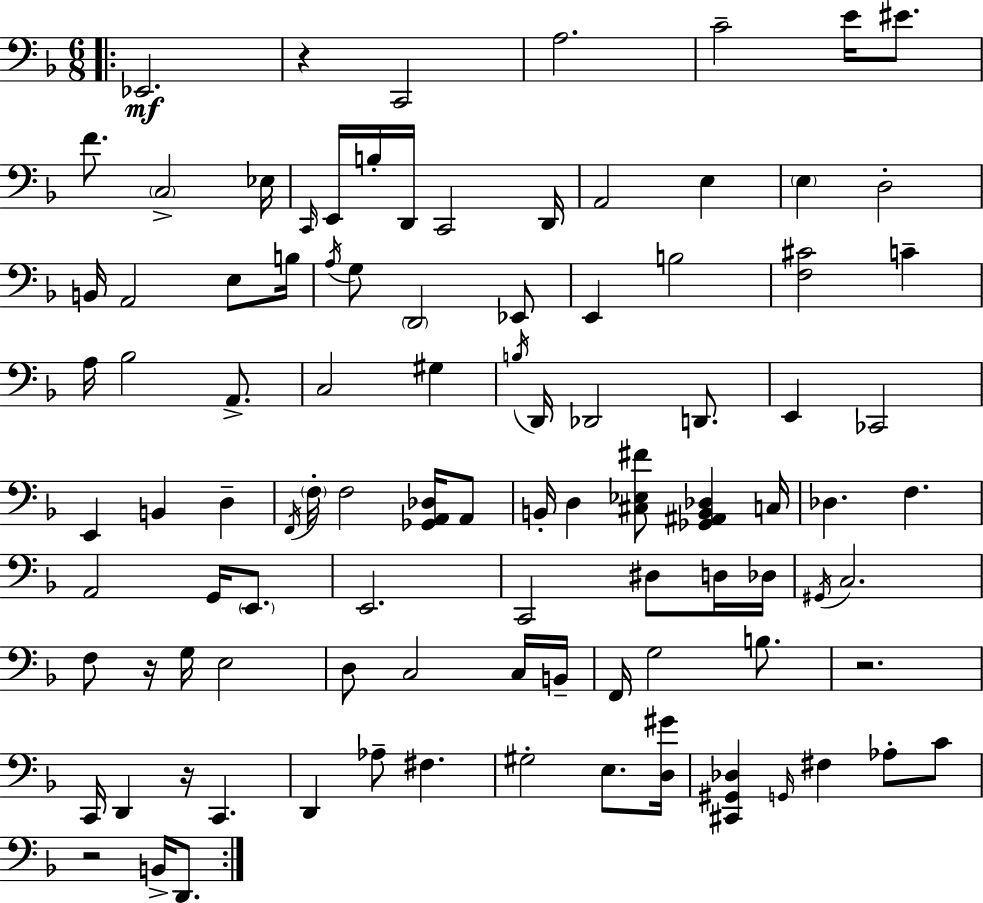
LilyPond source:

{
  \clef bass
  \numericTimeSignature
  \time 6/8
  \key d \minor
  \repeat volta 2 { \bar ".|:" ees,2.\mf | r4 c,2 | a2. | c'2-- e'16 eis'8. | \break f'8. \parenthesize c2-> ees16 | \grace { c,16 } e,16 b16-. d,16 c,2 d,16 | a,2 e4 | \parenthesize e4 d2-. | \break b,16 a,2 e8 b16 | \acciaccatura { a16 } g8 \parenthesize d,2 ees,8 | e,4 b2 | <f cis'>2 c'4-- | \break a16 bes2 a,8.-> | c2 gis4 | \acciaccatura { b16 } d,16 des,2 d,8. | e,4 ces,2 | \break e,4 b,4 d4-- | \acciaccatura { f,16 } \parenthesize f16-. f2 <ges, a, des>16 a,8 | b,16-. d4 <cis ees fis'>8 <ges, ais, b, des>4 c16 | des4. f4. | \break a,2 g,16 \parenthesize e,8. | e,2. | c,2 dis8 d16 des16 | \acciaccatura { gis,16 } c2. | \break f8 r16 g16 e2 | d8 c2 c16 b,16-- | f,16 g2 b8. | r2. | \break c,16 d,4 r16 c,4. | d,4 aes8-- fis4. | gis2-. e8. <d gis'>16 | <cis, gis, des>4 \grace { g,16 } fis4 aes8-. c'8 | \break r2 b,16-> d,8. | }
}